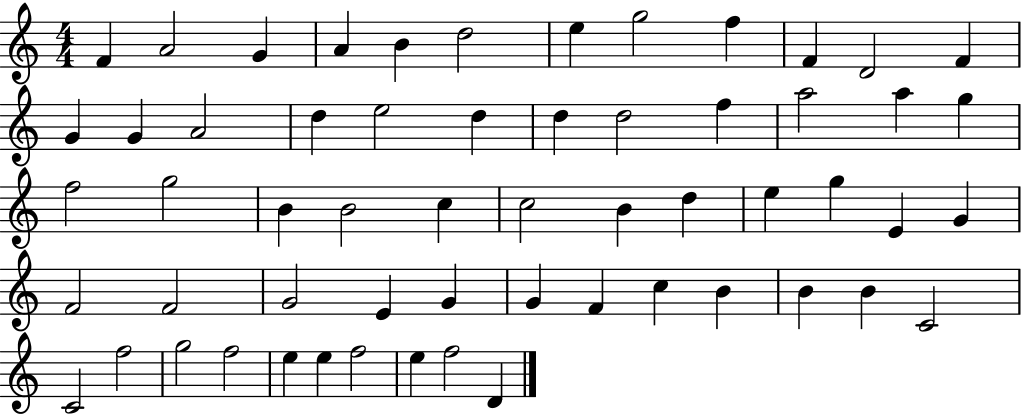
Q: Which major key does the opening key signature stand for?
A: C major